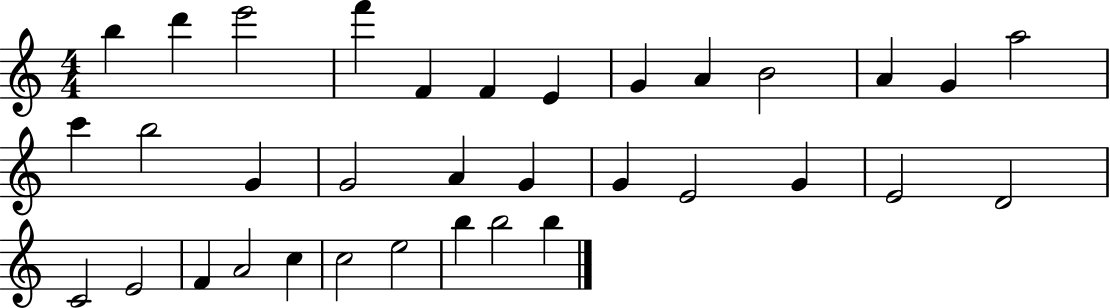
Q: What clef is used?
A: treble